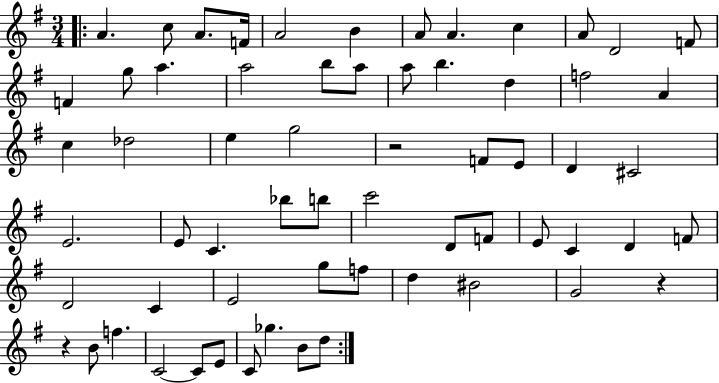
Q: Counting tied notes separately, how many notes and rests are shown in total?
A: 63